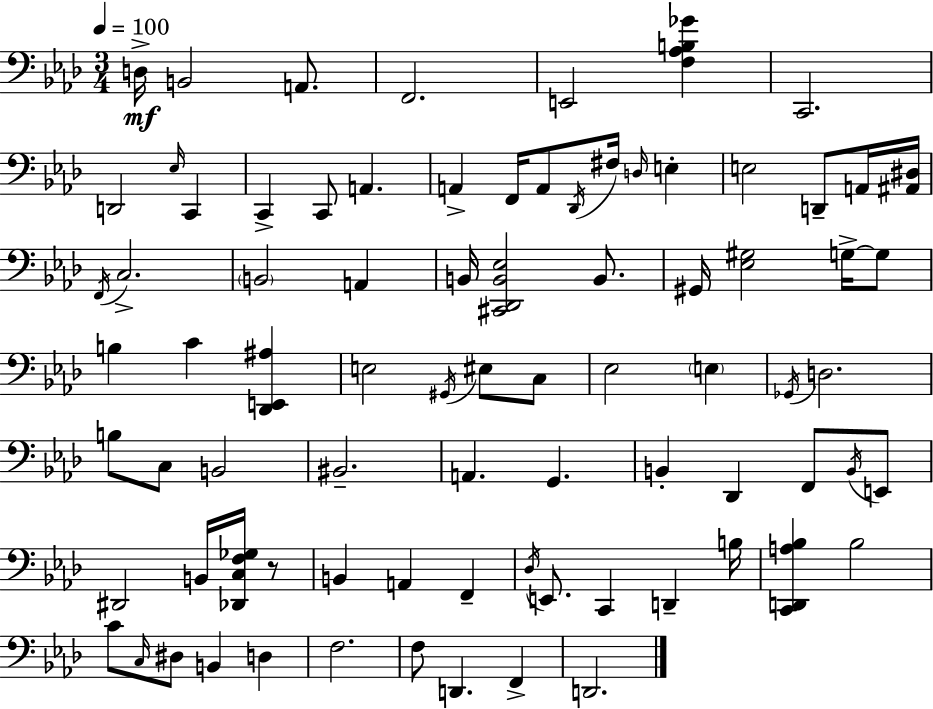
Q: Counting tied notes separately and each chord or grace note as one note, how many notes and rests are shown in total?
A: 81